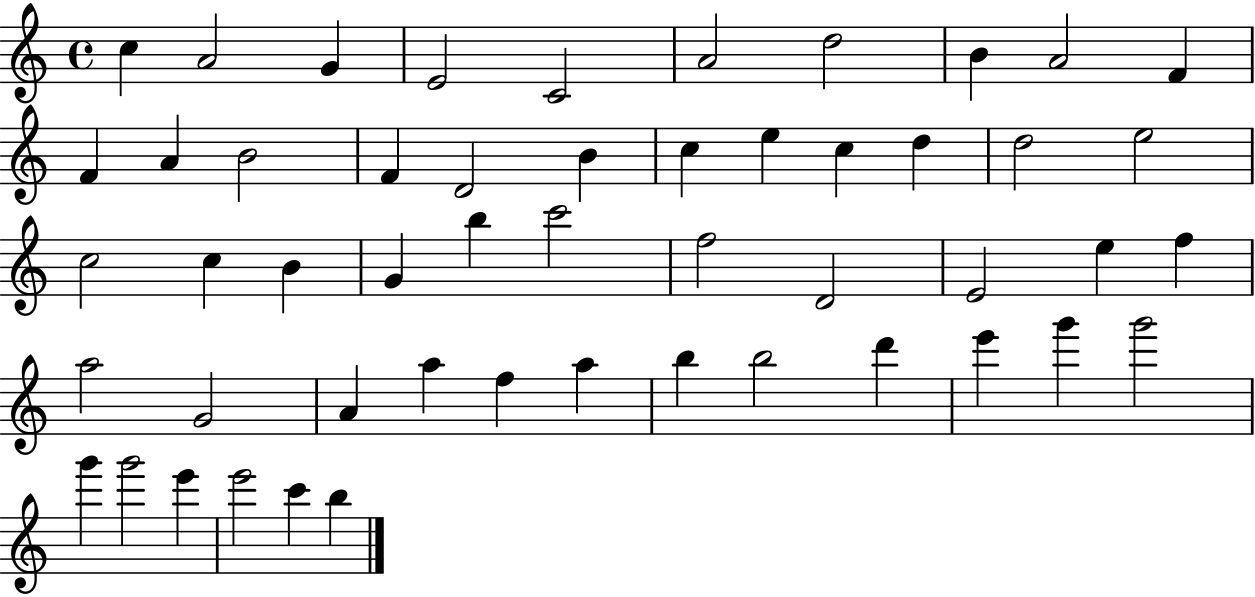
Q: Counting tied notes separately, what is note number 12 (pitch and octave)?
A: A4